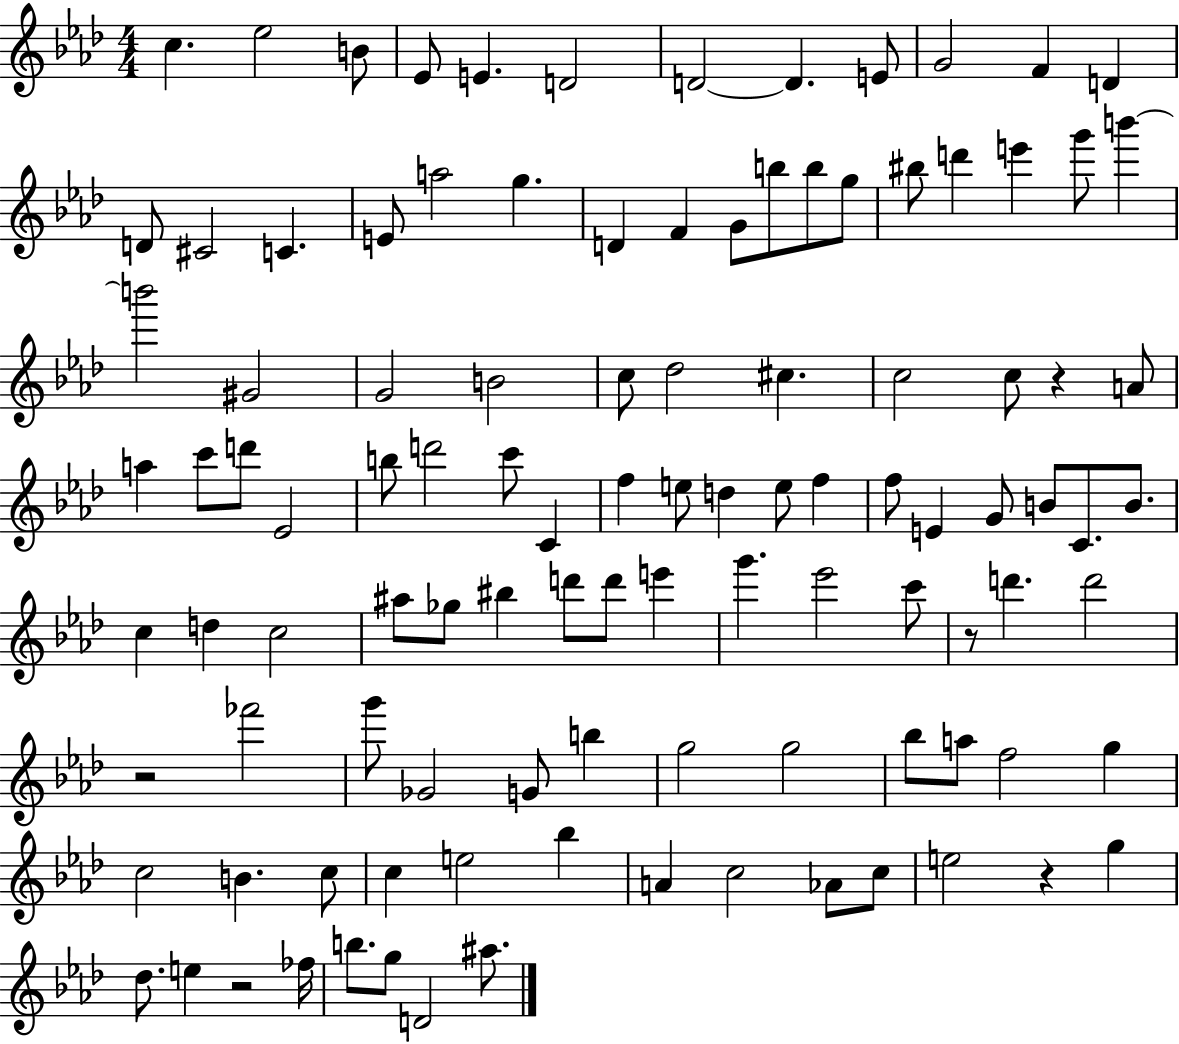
{
  \clef treble
  \numericTimeSignature
  \time 4/4
  \key aes \major
  c''4. ees''2 b'8 | ees'8 e'4. d'2 | d'2~ d'4. e'8 | g'2 f'4 d'4 | \break d'8 cis'2 c'4. | e'8 a''2 g''4. | d'4 f'4 g'8 b''8 b''8 g''8 | bis''8 d'''4 e'''4 g'''8 b'''4~ | \break b'''2 gis'2 | g'2 b'2 | c''8 des''2 cis''4. | c''2 c''8 r4 a'8 | \break a''4 c'''8 d'''8 ees'2 | b''8 d'''2 c'''8 c'4 | f''4 e''8 d''4 e''8 f''4 | f''8 e'4 g'8 b'8 c'8. b'8. | \break c''4 d''4 c''2 | ais''8 ges''8 bis''4 d'''8 d'''8 e'''4 | g'''4. ees'''2 c'''8 | r8 d'''4. d'''2 | \break r2 fes'''2 | g'''8 ges'2 g'8 b''4 | g''2 g''2 | bes''8 a''8 f''2 g''4 | \break c''2 b'4. c''8 | c''4 e''2 bes''4 | a'4 c''2 aes'8 c''8 | e''2 r4 g''4 | \break des''8. e''4 r2 fes''16 | b''8. g''8 d'2 ais''8. | \bar "|."
}